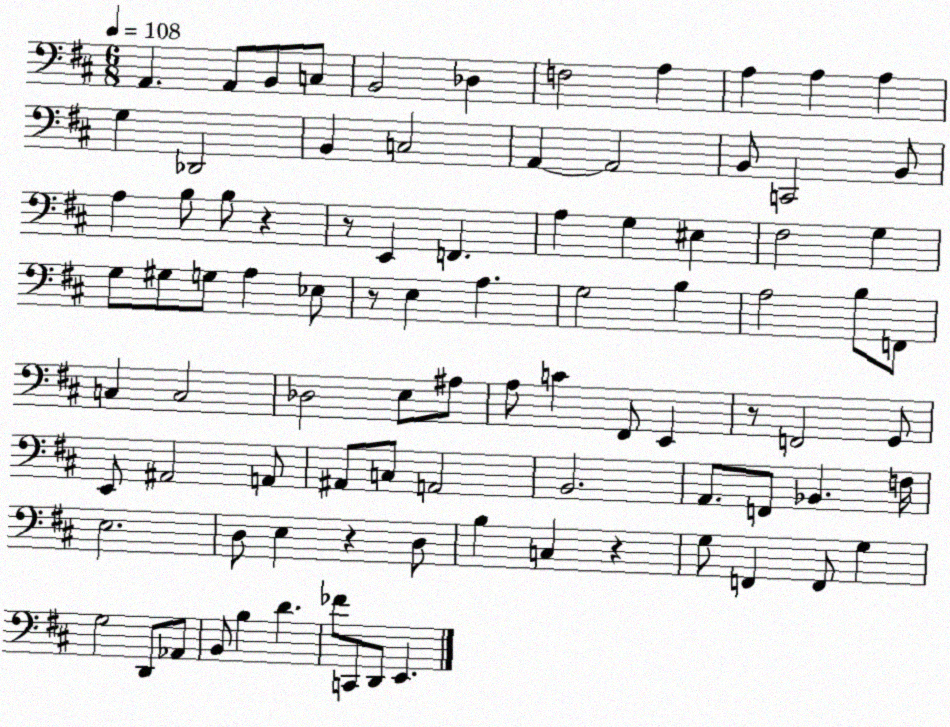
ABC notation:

X:1
T:
M:6/8
L:1/8
Q:1/4=108
K:D clef=bass
A,,3 A,, B,, =C, | B,,4 _D,2 | =F,4 A,2 | A,2 A,2 A,2 |
G,2 _D,,4 | B,,2 =C,4 | A,,2- A,,4 | B,, =C,,4 B,, |
A,2 B, B, z2 | z E,,2 =F,,3 | A,2 G,2 ^E,2 | F,4 G,2 |
G, ^G, =G, A,2 _E, | z E,2 A,3 | G,4 B,2 | A,4 B, =F,, |
=C,2 =C,4 | _D,4 E, ^A, | A, =C2 F,, E,,2 | z =F,,4 G,, |
E,, ^A,,4 =A,, | ^A,, =C, =A,,4 | B,,6 | A,,3/2 =F,, _B,,3 =F,/2 |
E,6 | D, E,2 z2 D, | B,2 =C,2 z2 | G, =F,,2 =F,, G,2 |
G,4 D,, _A,, | B,, B,2 D3 | _F =C,, D,, E,,3 |]